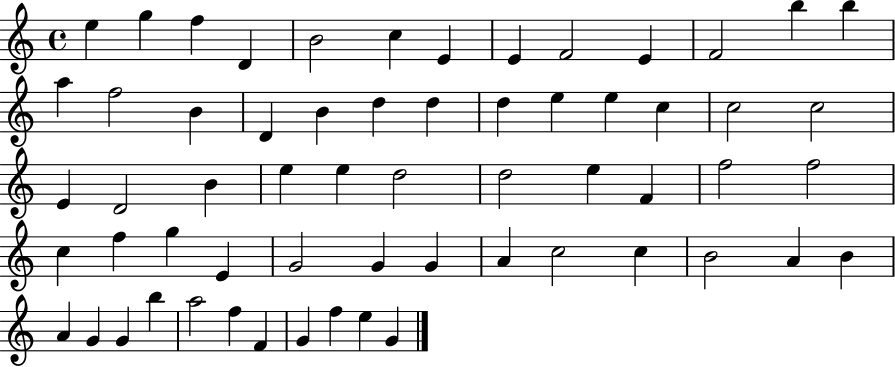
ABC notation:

X:1
T:
M:C
L:1/8
K:C
e2 g2 f2 D2 | B4 c2 E2 | E2 F4 E2 | F4 b2 b2 |
a2 f4 B2 | D2 B2 d2 d2 | d2 e2 e2 c2 | c4 c4 |
E2 D4 B2 | e2 e2 d4 | d4 e2 F2 | f4 f4 |
c2 f2 g2 E2 | G4 G2 G2 | A2 c4 c2 | B4 A2 B2 |
A2 G2 G2 b2 | a4 f2 F2 | G2 f2 e2 G2 |]